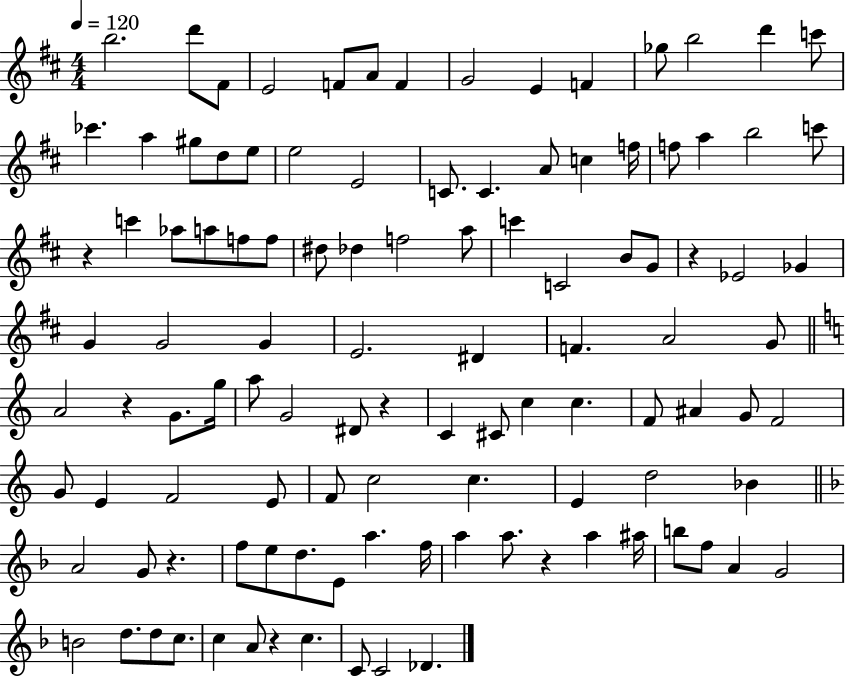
B5/h. D6/e F#4/e E4/h F4/e A4/e F4/q G4/h E4/q F4/q Gb5/e B5/h D6/q C6/e Cb6/q. A5/q G#5/e D5/e E5/e E5/h E4/h C4/e. C4/q. A4/e C5/q F5/s F5/e A5/q B5/h C6/e R/q C6/q Ab5/e A5/e F5/e F5/e D#5/e Db5/q F5/h A5/e C6/q C4/h B4/e G4/e R/q Eb4/h Gb4/q G4/q G4/h G4/q E4/h. D#4/q F4/q. A4/h G4/e A4/h R/q G4/e. G5/s A5/e G4/h D#4/e R/q C4/q C#4/e C5/q C5/q. F4/e A#4/q G4/e F4/h G4/e E4/q F4/h E4/e F4/e C5/h C5/q. E4/q D5/h Bb4/q A4/h G4/e R/q. F5/e E5/e D5/e. E4/e A5/q. F5/s A5/q A5/e. R/q A5/q A#5/s B5/e F5/e A4/q G4/h B4/h D5/e. D5/e C5/e. C5/q A4/e R/q C5/q. C4/e C4/h Db4/q.